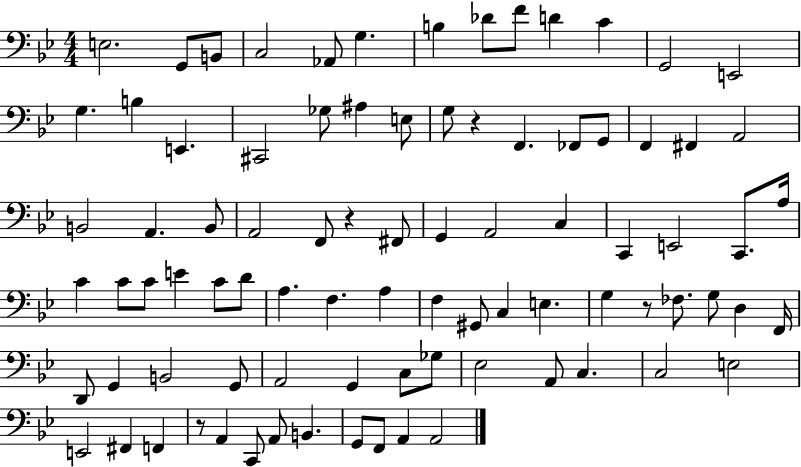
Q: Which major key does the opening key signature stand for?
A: Bb major